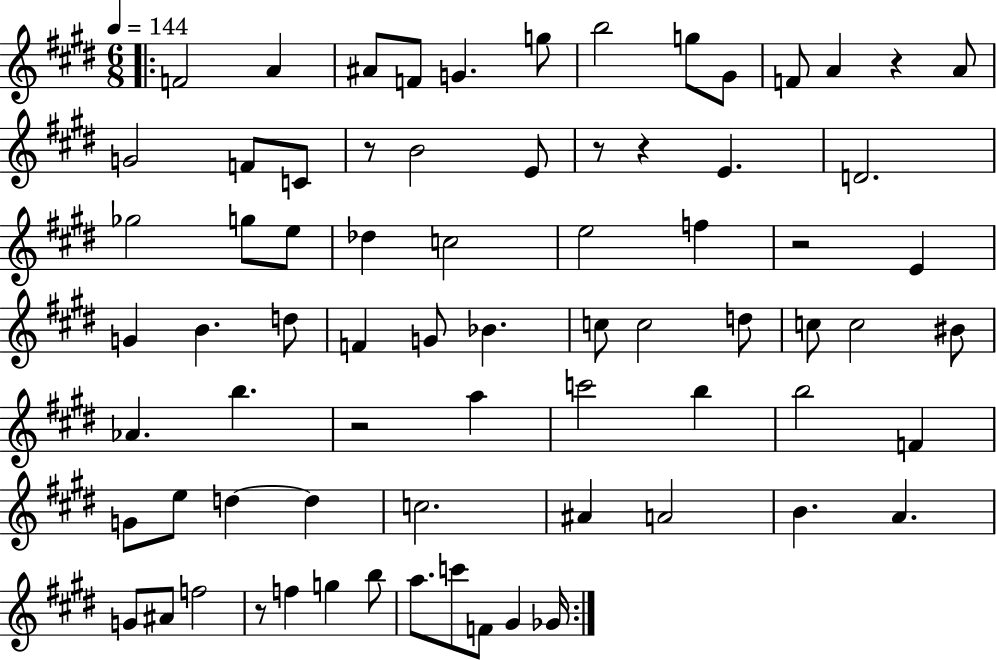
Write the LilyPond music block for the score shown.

{
  \clef treble
  \numericTimeSignature
  \time 6/8
  \key e \major
  \tempo 4 = 144
  \repeat volta 2 { \bar ".|:" f'2 a'4 | ais'8 f'8 g'4. g''8 | b''2 g''8 gis'8 | f'8 a'4 r4 a'8 | \break g'2 f'8 c'8 | r8 b'2 e'8 | r8 r4 e'4. | d'2. | \break ges''2 g''8 e''8 | des''4 c''2 | e''2 f''4 | r2 e'4 | \break g'4 b'4. d''8 | f'4 g'8 bes'4. | c''8 c''2 d''8 | c''8 c''2 bis'8 | \break aes'4. b''4. | r2 a''4 | c'''2 b''4 | b''2 f'4 | \break g'8 e''8 d''4~ d''4 | c''2. | ais'4 a'2 | b'4. a'4. | \break g'8 ais'8 f''2 | r8 f''4 g''4 b''8 | a''8. c'''8 f'8 gis'4 ges'16 | }
}